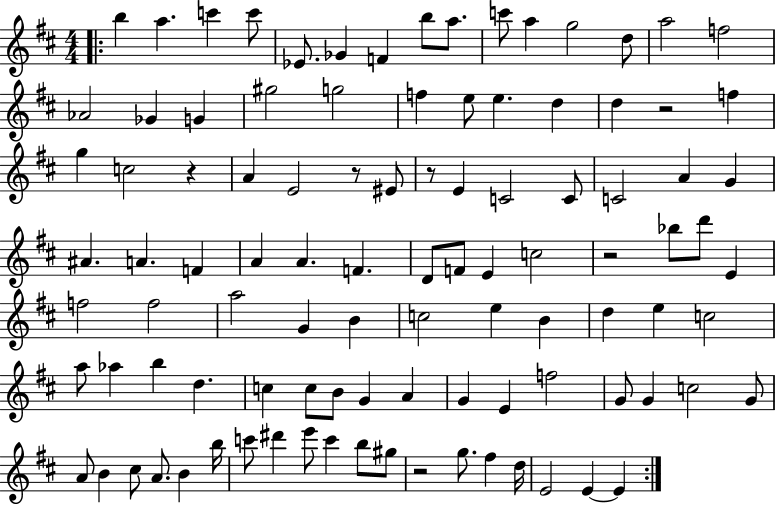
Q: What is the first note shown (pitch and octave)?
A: B5